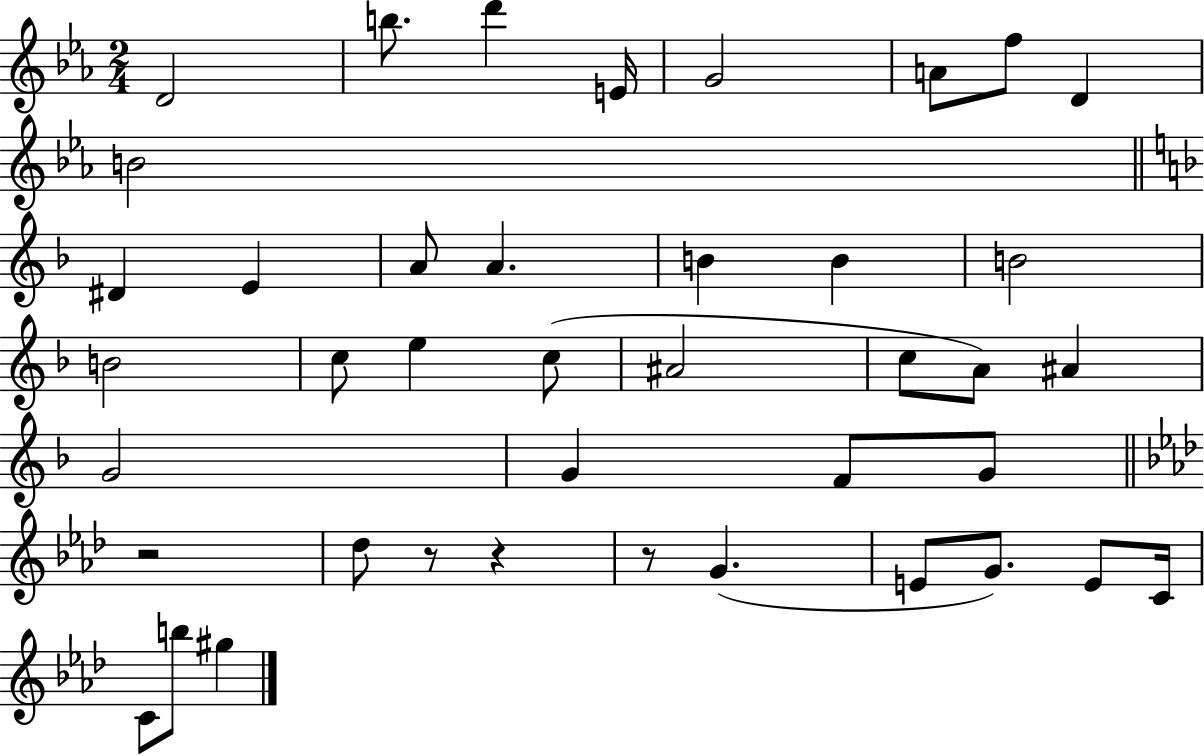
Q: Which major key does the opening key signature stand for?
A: Eb major